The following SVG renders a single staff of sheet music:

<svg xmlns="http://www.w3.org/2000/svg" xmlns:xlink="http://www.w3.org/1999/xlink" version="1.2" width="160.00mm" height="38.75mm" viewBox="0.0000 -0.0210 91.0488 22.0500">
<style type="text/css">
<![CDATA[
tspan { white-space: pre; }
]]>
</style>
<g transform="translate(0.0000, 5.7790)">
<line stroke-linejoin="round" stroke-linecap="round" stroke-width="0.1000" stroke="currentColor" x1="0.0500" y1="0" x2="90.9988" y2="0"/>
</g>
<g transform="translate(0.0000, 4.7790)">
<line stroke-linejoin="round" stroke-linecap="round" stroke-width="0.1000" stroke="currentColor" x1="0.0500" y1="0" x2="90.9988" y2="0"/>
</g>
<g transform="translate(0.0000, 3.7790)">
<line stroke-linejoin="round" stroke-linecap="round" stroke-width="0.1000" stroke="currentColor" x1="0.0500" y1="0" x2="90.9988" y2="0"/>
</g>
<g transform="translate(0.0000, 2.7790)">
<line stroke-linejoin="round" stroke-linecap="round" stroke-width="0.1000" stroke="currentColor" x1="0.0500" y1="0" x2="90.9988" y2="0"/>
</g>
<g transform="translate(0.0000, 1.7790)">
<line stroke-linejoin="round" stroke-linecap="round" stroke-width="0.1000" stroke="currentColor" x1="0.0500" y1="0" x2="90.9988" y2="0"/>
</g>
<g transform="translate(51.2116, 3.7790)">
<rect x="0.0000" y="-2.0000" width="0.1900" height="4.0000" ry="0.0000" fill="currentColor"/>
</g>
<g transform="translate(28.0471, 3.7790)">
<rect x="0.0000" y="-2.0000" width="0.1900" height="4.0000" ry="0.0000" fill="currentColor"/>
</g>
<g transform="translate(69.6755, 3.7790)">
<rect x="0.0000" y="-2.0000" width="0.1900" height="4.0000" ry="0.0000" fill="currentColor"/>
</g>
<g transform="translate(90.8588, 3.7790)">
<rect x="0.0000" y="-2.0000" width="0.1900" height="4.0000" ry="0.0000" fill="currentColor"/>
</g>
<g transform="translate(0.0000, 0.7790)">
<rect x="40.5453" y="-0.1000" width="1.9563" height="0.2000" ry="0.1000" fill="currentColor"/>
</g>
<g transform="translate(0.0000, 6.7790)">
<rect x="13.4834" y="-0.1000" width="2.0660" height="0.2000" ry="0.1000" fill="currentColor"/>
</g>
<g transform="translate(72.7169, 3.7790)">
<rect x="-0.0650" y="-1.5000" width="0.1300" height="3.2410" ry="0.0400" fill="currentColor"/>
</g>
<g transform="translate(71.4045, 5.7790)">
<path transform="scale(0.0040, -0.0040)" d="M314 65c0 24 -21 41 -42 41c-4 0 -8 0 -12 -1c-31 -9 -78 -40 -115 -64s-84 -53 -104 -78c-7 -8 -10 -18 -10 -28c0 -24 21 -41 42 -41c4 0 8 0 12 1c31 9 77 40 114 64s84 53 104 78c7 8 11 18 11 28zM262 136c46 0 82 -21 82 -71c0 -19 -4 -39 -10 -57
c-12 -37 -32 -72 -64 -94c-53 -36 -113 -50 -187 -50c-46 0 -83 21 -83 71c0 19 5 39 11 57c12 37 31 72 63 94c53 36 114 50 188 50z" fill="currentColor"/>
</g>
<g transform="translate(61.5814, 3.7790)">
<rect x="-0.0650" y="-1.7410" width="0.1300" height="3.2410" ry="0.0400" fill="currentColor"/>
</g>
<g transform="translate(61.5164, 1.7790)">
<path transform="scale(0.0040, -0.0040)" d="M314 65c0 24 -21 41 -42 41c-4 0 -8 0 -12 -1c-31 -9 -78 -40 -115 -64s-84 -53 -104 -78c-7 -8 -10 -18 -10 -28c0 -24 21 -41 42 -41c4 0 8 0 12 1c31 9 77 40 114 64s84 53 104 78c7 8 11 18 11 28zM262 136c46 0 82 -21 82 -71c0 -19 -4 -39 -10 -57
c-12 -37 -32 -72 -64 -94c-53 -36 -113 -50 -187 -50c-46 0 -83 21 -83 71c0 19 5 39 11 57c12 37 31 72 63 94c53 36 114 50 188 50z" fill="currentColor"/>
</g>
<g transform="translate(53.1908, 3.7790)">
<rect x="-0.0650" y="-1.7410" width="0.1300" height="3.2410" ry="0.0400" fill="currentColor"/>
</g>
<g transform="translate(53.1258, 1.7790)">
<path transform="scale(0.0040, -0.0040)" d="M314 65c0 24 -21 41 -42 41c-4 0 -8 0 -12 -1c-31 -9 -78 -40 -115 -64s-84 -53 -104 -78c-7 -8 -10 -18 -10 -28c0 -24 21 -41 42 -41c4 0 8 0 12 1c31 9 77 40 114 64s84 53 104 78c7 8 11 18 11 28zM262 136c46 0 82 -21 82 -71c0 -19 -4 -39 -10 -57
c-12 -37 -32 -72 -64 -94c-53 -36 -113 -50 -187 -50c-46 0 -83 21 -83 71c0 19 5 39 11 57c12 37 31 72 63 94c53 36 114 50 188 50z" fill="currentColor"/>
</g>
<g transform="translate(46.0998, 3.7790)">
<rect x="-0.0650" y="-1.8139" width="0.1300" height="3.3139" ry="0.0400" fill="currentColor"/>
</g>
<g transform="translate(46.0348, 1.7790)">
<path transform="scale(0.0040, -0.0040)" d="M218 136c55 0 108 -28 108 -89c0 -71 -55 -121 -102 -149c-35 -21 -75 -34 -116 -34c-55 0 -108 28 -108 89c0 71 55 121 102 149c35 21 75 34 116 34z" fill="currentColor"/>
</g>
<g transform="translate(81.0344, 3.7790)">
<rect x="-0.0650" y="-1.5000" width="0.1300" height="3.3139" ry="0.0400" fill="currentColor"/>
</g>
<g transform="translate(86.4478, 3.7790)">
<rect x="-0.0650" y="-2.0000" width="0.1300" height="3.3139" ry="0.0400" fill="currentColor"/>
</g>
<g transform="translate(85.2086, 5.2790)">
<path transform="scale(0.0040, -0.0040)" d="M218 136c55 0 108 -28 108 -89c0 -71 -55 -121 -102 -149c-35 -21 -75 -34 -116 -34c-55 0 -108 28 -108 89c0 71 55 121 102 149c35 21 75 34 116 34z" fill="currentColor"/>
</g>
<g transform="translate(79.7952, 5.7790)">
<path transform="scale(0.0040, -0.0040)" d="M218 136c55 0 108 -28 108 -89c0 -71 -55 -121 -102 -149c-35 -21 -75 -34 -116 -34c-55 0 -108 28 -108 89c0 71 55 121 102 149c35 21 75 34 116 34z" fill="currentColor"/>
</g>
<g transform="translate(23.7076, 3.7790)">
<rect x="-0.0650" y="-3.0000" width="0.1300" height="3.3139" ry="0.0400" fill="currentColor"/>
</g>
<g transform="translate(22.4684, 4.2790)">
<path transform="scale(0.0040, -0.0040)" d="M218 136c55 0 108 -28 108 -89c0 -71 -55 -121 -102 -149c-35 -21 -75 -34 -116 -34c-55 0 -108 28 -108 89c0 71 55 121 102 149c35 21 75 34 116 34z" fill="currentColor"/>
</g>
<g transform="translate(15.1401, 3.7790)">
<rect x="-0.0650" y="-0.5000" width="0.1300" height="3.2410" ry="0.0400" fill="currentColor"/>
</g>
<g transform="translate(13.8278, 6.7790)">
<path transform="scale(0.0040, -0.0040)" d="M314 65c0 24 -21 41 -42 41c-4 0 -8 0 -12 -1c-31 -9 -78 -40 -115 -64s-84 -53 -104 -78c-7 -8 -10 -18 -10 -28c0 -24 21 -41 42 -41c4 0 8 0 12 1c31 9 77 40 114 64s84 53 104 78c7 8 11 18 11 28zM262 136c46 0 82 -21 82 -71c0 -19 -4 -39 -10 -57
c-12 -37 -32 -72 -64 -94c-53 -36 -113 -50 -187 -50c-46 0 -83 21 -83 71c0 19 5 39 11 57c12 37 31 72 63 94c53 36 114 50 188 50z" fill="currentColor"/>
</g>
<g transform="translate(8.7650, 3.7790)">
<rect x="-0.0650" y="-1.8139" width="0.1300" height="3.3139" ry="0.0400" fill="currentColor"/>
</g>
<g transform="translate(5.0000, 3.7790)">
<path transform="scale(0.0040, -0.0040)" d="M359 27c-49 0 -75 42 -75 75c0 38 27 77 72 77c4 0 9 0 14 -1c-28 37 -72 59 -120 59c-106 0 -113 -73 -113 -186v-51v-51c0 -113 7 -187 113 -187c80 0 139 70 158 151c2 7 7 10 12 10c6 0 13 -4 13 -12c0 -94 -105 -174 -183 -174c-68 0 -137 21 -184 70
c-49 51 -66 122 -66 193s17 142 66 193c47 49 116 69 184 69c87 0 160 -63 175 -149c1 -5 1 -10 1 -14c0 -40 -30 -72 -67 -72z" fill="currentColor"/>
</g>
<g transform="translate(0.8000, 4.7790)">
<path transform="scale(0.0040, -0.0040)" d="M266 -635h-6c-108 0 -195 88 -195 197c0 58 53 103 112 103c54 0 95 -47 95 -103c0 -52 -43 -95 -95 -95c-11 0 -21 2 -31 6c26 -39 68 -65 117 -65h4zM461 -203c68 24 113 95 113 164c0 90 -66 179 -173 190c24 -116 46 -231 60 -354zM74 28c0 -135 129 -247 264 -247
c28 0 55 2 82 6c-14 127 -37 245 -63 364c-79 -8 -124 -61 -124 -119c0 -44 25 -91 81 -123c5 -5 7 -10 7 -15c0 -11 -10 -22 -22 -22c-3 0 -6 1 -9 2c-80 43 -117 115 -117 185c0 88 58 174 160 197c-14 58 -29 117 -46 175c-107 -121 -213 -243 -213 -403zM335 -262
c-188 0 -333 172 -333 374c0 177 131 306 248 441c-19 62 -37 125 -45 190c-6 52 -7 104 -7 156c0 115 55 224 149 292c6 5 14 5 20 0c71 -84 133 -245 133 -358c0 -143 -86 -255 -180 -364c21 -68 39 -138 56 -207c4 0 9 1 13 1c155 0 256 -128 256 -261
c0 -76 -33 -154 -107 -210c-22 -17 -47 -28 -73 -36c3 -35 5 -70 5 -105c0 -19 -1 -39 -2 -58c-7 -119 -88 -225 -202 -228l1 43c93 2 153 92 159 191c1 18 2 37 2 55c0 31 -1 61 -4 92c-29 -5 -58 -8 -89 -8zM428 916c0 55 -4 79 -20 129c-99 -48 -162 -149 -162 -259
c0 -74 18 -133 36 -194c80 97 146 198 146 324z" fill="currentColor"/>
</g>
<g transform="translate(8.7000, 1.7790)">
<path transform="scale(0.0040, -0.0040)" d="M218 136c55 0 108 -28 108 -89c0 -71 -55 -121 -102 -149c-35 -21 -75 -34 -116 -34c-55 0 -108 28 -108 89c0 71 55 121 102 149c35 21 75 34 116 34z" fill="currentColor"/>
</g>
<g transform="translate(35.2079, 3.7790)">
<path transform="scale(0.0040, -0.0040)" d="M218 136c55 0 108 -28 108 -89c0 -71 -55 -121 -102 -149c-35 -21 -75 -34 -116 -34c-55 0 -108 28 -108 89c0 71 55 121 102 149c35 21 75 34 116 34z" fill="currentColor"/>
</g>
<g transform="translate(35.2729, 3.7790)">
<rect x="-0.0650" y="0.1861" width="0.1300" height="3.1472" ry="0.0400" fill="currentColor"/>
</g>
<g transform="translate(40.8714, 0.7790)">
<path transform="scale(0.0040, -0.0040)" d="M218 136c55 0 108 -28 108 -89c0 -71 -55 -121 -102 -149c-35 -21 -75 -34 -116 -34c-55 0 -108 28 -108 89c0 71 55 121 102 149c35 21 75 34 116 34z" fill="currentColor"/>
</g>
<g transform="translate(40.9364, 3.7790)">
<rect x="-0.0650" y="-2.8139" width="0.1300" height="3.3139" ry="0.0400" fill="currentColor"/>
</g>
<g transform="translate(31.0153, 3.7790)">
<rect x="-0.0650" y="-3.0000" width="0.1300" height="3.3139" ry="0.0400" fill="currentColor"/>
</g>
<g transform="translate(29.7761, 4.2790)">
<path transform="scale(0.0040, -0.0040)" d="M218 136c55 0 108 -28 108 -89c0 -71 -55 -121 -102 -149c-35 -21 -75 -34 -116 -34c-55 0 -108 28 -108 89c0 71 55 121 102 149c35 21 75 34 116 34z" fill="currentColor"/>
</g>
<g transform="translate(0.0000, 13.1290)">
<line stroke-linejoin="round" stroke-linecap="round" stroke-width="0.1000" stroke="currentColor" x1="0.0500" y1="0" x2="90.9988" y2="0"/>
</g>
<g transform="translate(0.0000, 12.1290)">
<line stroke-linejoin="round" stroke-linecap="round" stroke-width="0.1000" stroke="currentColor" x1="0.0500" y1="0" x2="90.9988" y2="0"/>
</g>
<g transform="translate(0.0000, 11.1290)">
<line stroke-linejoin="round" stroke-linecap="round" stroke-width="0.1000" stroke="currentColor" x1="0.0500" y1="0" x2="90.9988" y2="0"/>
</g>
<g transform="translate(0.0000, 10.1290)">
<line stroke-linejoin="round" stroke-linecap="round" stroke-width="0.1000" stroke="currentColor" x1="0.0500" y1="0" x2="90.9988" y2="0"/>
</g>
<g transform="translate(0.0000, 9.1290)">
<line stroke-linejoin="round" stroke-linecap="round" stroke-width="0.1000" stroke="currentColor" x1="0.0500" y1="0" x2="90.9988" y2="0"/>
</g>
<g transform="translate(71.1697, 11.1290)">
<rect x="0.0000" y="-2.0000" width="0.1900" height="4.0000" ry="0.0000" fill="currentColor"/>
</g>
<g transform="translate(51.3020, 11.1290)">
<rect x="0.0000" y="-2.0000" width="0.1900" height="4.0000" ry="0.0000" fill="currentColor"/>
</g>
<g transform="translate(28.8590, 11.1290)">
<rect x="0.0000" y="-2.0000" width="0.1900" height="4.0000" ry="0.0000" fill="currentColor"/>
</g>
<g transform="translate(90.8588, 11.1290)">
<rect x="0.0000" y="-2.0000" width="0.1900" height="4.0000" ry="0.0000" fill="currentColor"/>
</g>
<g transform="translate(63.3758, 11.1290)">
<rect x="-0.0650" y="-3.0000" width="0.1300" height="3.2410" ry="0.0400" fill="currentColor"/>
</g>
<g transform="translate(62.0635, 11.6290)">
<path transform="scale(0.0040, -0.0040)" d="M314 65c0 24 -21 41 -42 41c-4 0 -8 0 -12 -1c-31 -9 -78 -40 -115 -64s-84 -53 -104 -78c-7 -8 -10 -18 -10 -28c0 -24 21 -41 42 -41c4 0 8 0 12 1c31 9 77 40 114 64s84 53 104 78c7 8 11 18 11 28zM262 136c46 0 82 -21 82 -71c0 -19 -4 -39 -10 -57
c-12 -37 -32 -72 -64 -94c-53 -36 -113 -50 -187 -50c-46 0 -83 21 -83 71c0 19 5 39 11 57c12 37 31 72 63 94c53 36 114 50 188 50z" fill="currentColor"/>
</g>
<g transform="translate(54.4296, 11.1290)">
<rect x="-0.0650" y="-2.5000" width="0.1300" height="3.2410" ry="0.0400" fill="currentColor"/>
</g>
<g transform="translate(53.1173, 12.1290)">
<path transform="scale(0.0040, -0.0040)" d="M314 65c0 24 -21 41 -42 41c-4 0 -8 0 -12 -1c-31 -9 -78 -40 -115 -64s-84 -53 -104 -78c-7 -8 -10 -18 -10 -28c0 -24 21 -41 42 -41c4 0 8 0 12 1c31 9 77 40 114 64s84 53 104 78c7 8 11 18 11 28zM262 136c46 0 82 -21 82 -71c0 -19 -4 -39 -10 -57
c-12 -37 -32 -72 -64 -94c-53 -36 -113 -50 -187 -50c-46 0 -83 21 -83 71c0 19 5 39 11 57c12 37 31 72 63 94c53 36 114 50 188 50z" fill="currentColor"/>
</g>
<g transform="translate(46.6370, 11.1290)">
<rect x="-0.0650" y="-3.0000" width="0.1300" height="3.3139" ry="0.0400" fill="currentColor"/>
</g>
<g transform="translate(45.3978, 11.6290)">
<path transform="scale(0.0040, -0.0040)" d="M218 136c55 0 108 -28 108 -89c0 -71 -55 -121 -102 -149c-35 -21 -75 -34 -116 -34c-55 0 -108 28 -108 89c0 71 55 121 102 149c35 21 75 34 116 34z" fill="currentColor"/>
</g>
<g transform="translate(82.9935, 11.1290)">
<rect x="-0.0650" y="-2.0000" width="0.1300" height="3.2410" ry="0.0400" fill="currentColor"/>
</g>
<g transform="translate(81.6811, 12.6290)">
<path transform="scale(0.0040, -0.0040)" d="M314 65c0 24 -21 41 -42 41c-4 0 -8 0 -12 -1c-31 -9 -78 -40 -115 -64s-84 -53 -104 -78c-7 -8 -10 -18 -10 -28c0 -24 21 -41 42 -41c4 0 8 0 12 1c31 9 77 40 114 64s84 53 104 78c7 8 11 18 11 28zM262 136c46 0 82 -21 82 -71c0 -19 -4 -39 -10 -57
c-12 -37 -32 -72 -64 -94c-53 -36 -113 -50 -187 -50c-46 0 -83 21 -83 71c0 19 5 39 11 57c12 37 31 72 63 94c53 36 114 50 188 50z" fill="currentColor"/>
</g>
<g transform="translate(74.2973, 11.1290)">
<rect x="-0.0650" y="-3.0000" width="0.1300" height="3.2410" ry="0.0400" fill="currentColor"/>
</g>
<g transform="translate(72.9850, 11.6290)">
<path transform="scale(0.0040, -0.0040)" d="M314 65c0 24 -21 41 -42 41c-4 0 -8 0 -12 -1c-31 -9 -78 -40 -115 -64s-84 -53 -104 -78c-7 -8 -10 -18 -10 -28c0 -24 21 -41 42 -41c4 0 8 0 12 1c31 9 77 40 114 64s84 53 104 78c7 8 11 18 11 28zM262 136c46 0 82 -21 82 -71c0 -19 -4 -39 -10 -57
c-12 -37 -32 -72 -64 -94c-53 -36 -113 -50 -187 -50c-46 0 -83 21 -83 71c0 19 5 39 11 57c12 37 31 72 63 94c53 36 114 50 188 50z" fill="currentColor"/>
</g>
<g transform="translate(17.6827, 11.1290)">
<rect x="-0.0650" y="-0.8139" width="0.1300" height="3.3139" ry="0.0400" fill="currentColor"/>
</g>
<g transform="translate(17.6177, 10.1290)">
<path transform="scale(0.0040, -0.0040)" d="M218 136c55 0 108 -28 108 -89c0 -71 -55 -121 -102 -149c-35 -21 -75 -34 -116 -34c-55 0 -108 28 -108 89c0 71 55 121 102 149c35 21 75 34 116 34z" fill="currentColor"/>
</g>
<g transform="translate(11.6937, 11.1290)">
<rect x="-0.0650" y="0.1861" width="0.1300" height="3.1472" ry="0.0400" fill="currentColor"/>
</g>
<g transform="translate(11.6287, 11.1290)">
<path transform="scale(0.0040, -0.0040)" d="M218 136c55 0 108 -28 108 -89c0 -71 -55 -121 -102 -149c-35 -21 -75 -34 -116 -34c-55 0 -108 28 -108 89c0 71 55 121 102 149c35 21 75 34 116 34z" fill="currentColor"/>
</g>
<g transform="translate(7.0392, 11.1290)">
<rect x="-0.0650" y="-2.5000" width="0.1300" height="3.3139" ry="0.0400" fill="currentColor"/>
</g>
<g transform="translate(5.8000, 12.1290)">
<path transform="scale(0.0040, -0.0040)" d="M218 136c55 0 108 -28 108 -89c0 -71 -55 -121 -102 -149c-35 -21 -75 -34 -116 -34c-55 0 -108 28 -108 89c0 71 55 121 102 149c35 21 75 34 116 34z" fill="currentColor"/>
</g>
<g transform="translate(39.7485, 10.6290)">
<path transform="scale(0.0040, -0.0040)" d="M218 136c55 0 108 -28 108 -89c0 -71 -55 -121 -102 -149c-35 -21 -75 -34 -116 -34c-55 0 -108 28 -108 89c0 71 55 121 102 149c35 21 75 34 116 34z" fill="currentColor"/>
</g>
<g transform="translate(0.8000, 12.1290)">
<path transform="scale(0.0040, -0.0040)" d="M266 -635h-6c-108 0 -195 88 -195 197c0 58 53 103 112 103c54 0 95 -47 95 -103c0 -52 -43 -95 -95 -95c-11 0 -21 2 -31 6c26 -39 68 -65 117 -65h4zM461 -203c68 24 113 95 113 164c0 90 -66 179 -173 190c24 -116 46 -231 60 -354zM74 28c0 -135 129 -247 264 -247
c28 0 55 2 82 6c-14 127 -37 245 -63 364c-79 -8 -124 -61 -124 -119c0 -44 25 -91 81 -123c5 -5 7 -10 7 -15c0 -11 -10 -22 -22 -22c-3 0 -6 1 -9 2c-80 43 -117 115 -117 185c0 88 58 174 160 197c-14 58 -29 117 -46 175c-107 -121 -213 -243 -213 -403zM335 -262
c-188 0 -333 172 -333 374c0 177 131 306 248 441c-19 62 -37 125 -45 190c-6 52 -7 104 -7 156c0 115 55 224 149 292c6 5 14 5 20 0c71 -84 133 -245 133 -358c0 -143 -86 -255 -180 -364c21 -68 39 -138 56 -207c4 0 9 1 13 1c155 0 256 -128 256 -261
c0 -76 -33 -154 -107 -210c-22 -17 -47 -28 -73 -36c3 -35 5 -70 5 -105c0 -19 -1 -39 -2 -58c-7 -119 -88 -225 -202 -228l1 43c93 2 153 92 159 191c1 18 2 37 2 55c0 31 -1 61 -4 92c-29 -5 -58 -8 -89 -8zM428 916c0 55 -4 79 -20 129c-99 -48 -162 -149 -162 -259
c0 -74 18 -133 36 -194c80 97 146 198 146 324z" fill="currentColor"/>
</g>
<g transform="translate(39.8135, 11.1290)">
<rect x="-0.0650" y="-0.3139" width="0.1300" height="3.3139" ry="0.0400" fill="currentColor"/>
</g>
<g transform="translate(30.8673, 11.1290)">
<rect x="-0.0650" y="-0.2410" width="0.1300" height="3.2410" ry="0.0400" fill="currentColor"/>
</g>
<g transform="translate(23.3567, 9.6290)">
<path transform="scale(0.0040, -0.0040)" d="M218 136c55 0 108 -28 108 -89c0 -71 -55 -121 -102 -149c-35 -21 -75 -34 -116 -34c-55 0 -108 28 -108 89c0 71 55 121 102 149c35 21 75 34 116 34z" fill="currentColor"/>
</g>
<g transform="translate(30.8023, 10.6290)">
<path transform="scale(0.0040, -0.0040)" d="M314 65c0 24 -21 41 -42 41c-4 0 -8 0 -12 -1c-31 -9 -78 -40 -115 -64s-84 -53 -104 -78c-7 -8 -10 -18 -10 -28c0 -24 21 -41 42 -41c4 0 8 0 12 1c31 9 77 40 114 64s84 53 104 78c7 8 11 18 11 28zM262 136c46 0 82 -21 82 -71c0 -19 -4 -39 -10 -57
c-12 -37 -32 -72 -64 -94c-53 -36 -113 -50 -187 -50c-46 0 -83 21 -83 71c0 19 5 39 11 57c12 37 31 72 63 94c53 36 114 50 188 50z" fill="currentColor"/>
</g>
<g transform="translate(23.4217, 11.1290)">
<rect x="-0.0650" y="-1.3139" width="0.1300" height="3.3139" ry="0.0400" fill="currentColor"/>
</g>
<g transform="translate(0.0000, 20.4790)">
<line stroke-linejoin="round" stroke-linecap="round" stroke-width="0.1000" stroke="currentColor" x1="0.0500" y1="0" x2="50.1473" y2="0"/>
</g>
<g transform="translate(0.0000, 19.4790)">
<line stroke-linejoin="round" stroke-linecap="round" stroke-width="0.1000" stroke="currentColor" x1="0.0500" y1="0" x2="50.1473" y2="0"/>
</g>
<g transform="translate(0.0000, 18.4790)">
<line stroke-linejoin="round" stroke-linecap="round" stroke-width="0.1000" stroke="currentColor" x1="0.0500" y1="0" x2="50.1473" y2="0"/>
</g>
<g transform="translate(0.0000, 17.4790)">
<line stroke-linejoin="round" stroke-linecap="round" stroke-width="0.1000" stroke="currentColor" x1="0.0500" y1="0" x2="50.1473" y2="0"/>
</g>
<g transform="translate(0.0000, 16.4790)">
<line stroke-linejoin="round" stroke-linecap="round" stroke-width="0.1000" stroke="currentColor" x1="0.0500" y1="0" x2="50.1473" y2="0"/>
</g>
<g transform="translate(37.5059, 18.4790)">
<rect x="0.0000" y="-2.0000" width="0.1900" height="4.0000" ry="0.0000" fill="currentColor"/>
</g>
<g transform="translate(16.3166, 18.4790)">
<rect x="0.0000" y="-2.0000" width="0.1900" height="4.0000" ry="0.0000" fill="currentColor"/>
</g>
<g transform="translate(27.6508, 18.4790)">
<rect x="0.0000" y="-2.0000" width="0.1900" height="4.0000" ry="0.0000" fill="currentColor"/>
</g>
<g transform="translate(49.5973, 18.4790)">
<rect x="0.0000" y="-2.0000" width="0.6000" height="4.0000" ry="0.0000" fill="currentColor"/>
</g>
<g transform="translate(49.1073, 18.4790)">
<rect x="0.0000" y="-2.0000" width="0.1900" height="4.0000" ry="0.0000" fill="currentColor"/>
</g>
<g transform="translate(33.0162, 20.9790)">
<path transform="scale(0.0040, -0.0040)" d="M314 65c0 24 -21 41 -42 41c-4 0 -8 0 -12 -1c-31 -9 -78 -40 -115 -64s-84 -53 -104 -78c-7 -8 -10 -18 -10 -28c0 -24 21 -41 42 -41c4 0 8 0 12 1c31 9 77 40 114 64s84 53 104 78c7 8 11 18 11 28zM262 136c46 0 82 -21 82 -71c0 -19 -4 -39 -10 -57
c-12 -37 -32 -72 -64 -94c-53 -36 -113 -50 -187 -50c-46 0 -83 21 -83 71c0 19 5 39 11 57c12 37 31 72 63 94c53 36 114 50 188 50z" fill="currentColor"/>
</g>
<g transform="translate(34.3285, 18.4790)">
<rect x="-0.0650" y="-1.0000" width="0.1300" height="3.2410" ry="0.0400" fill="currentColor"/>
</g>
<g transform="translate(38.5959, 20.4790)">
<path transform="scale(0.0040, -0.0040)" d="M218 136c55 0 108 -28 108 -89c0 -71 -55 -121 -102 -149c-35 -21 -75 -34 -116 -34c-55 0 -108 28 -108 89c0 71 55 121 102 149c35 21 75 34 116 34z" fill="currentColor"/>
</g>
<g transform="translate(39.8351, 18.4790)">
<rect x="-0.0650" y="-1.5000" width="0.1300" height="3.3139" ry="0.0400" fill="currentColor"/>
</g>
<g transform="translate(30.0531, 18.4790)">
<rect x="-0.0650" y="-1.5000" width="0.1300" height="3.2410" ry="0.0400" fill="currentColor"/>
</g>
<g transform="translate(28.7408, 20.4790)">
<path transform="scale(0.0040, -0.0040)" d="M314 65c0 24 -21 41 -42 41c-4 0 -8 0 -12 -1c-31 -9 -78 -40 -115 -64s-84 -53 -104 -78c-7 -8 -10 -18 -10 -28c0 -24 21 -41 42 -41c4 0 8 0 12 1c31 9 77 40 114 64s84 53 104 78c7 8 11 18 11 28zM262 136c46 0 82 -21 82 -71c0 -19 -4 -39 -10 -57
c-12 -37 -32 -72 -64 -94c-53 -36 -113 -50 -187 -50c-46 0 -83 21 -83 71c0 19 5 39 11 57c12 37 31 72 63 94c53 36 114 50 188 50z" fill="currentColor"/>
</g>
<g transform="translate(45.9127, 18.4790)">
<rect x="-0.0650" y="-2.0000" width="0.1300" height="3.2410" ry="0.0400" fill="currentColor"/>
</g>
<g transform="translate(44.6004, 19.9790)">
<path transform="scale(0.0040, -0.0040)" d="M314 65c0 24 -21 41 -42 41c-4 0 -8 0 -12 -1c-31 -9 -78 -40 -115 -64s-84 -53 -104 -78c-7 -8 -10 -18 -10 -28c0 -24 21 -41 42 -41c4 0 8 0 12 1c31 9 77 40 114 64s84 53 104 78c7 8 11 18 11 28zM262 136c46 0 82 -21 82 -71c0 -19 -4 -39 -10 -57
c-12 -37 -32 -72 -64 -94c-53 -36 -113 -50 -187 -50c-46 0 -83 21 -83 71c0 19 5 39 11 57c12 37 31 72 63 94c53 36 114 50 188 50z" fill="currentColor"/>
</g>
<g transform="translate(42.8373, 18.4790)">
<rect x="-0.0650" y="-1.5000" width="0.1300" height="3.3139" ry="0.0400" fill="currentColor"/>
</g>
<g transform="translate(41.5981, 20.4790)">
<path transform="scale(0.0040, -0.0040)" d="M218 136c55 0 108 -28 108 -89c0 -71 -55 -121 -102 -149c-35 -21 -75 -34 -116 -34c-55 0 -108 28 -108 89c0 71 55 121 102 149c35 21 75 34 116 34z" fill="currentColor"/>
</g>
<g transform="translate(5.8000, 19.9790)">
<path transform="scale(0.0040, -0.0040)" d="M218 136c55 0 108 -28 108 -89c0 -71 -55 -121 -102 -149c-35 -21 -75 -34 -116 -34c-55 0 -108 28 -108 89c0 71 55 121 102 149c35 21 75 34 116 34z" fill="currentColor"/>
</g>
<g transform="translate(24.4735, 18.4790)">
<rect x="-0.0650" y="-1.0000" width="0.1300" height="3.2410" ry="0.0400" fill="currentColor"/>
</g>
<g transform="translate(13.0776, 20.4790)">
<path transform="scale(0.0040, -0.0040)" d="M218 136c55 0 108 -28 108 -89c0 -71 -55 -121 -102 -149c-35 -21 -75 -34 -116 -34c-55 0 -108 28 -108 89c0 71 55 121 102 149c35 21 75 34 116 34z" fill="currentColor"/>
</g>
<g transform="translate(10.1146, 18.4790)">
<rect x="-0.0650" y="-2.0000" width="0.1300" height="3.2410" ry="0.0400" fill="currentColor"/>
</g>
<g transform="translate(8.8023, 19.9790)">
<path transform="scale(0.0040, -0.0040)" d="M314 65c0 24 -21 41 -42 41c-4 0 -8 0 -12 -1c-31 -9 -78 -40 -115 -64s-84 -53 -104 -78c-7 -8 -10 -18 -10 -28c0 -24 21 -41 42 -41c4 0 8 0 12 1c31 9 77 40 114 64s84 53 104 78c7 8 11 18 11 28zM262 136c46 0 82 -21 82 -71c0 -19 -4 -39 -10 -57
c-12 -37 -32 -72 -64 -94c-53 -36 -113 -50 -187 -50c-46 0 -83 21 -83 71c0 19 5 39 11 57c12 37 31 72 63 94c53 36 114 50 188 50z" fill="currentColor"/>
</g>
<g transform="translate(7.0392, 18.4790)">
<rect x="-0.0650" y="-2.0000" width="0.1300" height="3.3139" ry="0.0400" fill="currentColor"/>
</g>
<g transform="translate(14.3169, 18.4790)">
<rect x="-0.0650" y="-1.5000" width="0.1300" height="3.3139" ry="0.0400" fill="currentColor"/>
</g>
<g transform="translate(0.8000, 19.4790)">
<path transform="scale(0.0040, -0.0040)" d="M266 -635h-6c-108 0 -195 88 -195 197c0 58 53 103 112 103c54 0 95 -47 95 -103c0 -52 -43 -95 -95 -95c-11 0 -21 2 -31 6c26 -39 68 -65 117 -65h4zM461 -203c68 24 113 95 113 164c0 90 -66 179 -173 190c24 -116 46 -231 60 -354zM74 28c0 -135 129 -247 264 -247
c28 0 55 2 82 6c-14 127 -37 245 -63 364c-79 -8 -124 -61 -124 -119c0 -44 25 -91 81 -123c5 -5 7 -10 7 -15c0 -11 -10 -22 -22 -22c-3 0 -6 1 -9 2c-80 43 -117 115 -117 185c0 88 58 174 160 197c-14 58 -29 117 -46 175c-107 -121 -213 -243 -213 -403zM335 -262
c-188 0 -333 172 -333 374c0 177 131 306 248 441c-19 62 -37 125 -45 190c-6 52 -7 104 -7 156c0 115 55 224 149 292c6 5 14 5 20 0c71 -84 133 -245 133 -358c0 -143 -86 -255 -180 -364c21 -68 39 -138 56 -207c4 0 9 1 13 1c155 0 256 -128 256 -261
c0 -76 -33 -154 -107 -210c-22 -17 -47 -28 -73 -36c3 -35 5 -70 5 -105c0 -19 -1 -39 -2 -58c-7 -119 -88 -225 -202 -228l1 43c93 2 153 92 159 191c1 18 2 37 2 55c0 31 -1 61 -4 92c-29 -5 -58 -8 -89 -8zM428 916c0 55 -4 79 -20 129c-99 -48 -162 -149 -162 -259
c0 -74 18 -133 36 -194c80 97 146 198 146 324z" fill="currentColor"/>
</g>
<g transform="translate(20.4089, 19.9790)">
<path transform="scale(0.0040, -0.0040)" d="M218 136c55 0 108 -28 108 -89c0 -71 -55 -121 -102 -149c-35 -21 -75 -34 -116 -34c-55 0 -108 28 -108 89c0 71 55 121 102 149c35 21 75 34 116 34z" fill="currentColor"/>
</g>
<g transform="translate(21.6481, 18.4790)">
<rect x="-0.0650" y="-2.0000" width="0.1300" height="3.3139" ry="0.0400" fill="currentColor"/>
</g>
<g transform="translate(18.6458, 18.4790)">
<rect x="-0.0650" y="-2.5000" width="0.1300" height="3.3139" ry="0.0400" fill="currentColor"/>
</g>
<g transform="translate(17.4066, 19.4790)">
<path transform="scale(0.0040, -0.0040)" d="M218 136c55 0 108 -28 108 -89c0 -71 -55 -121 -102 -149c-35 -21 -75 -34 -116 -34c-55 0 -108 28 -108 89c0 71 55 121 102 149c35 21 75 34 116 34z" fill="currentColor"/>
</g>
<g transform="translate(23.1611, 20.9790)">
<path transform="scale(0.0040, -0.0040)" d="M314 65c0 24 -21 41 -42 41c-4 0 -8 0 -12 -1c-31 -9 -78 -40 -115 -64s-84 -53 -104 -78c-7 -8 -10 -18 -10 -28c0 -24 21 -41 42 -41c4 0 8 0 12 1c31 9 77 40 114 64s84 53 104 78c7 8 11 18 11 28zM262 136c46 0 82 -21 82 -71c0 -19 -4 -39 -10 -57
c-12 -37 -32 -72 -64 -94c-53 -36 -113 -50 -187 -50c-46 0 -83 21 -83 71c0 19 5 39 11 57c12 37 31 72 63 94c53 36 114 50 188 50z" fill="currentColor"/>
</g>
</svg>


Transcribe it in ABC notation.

X:1
T:
M:C
L:1/8
K:C
f2 C4 A2 | A2 B2 a2 f2 | f4 f4 | E4 E2 F2 |
G2 B2 d2 e2 | c4 c2 A2 | G4 A4 | A4 F4 |
F2 F4 E2 | G2 F2 D4 | E4 D4 | E2 E2 F4 |]